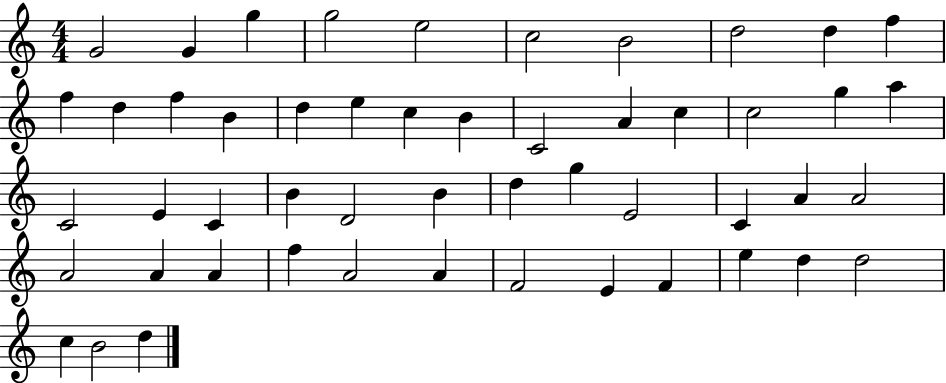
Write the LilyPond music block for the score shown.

{
  \clef treble
  \numericTimeSignature
  \time 4/4
  \key c \major
  g'2 g'4 g''4 | g''2 e''2 | c''2 b'2 | d''2 d''4 f''4 | \break f''4 d''4 f''4 b'4 | d''4 e''4 c''4 b'4 | c'2 a'4 c''4 | c''2 g''4 a''4 | \break c'2 e'4 c'4 | b'4 d'2 b'4 | d''4 g''4 e'2 | c'4 a'4 a'2 | \break a'2 a'4 a'4 | f''4 a'2 a'4 | f'2 e'4 f'4 | e''4 d''4 d''2 | \break c''4 b'2 d''4 | \bar "|."
}